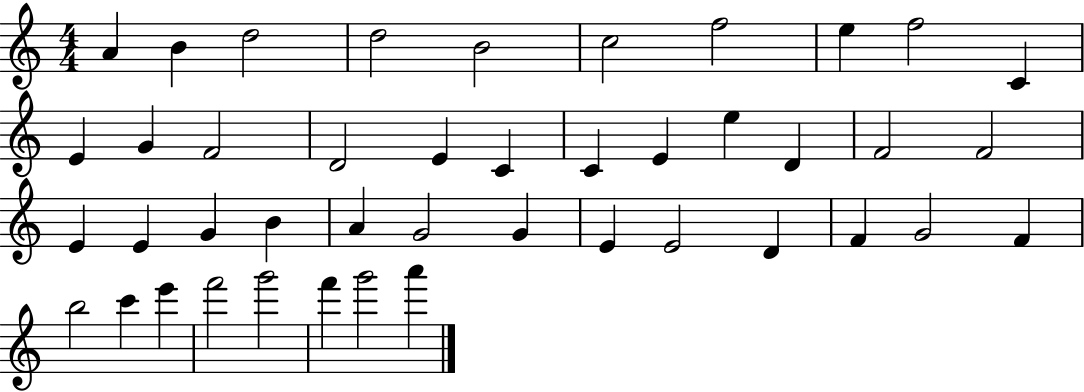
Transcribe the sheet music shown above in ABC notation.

X:1
T:
M:4/4
L:1/8
K:C
A2 B2 d4 | d4 B4 | c4 f4 | e2 f4 C2 |
E2 G2 F4 | D4 E2 C2 | C2 E2 e2 D2 | F4 F4 |
E2 E2 G2 B2 | A2 G4 G2 | E2 E4 D2 | F2 G4 F2 |
b4 c'2 e'2 | f'4 g'4 | f'2 g'4 a'2 |]